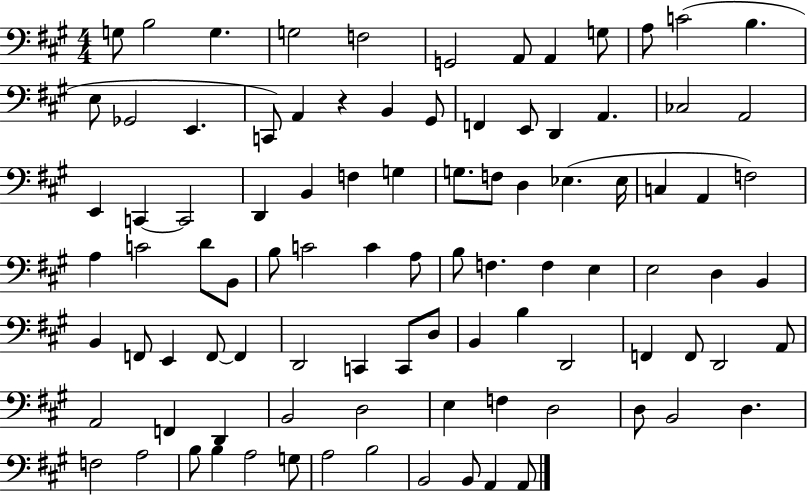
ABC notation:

X:1
T:
M:4/4
L:1/8
K:A clef=bass
=G, B,4 =G,3 | =G,4 =F,4 | =G,,4 A,, A,,2 =G, | A, (=C4 B,3 |
E, _G,,4 E,,3 | =C,,) A,,2 z2 B,,2 G,, | =F,,2 E,, D,,2 A,,3 | _C,4 A,,4 |
E,,2 =C,,2- =C,,4 | D,,2 B,,2 =F,2 =G,2 | =G,3/2 =F, D,2 (_E,3 _E,/2 | =C,2 A,,2 =F,4) |
A,2 =C4 D B,, | B, =C4 =C2 A, | B, =F,3 =F,2 E,2 | E,4 D,2 B,,2 |
B,,2 =F,, E,,2 =F,,- =F,,2 | D,,4 =C,,2 =C,, D, | B,,2 B,2 D,,4 | =F,,2 =F,, D,,4 A,, |
A,,4 =F,,2 D,,2 | B,,4 D,4 | E,2 =F,2 D,4 | D, B,,4 D,3 |
=F,4 A,4 | B, B,2 A,4 =G, | A,4 B,4 | B,,4 B,, A,,2 A,, |]